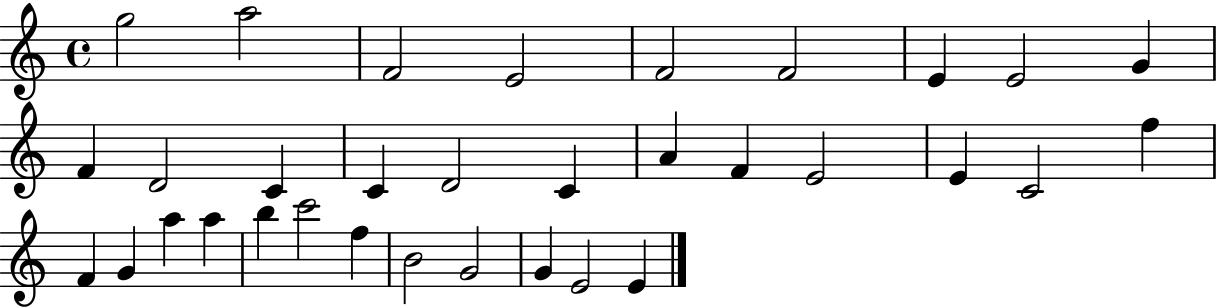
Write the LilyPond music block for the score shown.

{
  \clef treble
  \time 4/4
  \defaultTimeSignature
  \key c \major
  g''2 a''2 | f'2 e'2 | f'2 f'2 | e'4 e'2 g'4 | \break f'4 d'2 c'4 | c'4 d'2 c'4 | a'4 f'4 e'2 | e'4 c'2 f''4 | \break f'4 g'4 a''4 a''4 | b''4 c'''2 f''4 | b'2 g'2 | g'4 e'2 e'4 | \break \bar "|."
}